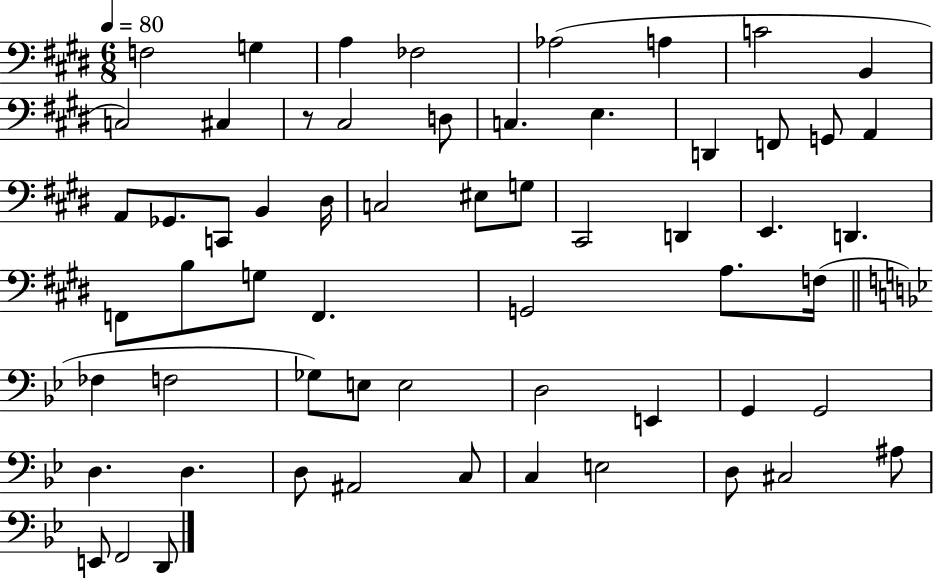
{
  \clef bass
  \numericTimeSignature
  \time 6/8
  \key e \major
  \tempo 4 = 80
  f2 g4 | a4 fes2 | aes2( a4 | c'2 b,4 | \break c2) cis4 | r8 cis2 d8 | c4. e4. | d,4 f,8 g,8 a,4 | \break a,8 ges,8. c,8 b,4 dis16 | c2 eis8 g8 | cis,2 d,4 | e,4. d,4. | \break f,8 b8 g8 f,4. | g,2 a8. f16( | \bar "||" \break \key bes \major fes4 f2 | ges8) e8 e2 | d2 e,4 | g,4 g,2 | \break d4. d4. | d8 ais,2 c8 | c4 e2 | d8 cis2 ais8 | \break e,8 f,2 d,8 | \bar "|."
}